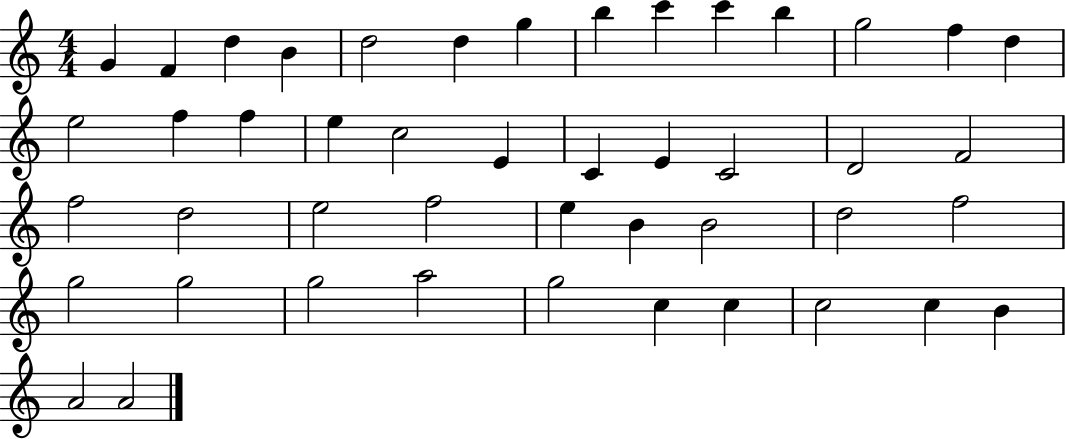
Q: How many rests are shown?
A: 0